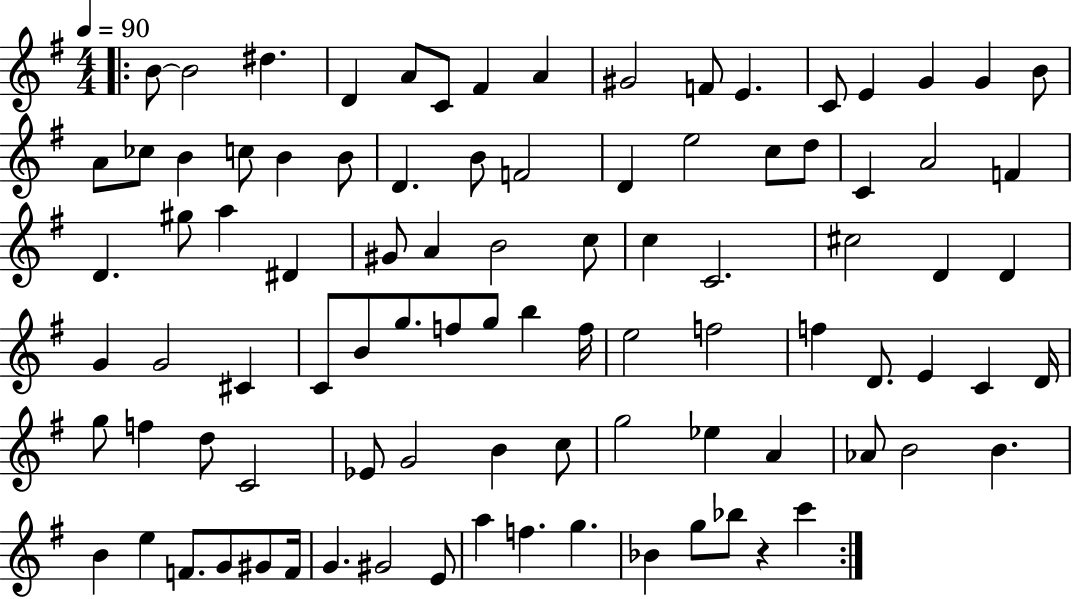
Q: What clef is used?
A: treble